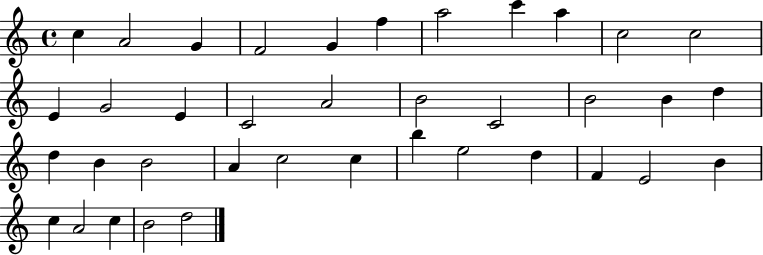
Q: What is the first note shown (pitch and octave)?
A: C5